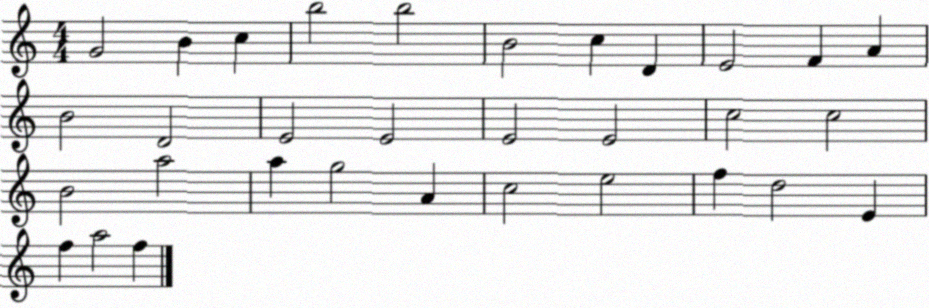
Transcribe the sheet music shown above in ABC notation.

X:1
T:
M:4/4
L:1/8
K:C
G4 B2 c2 | b4 b4 | B4 c2 D2 | E4 F2 A2 |
B4 D4 | E4 E4 | E4 E4 | c4 c4 |
B4 a4 | a2 g4 A2 | c4 e4 | f2 d4 E2 |
f2 a4 f2 |]